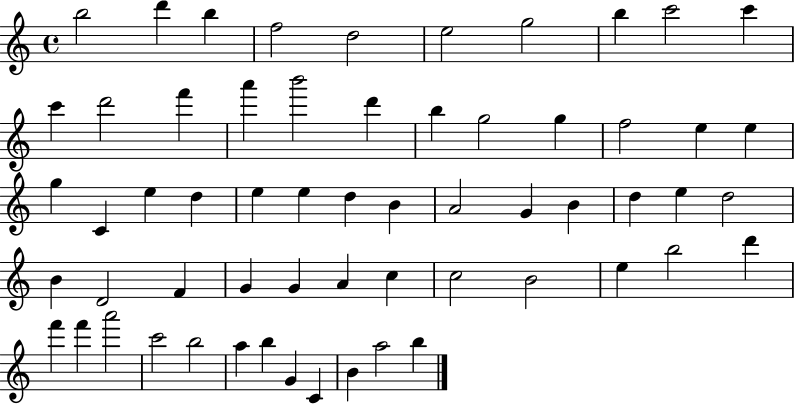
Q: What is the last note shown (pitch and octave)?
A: B5